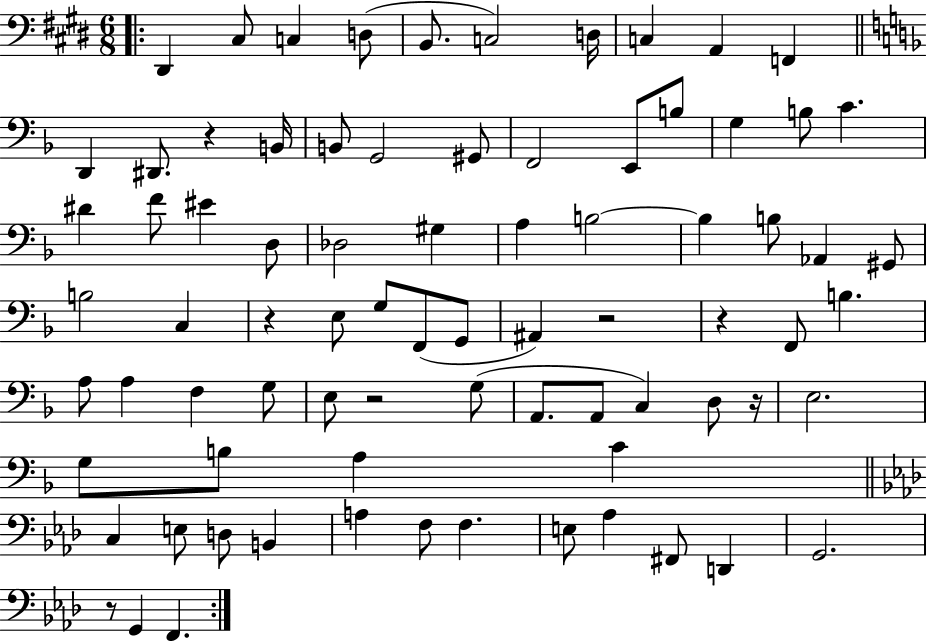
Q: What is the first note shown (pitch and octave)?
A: D#2